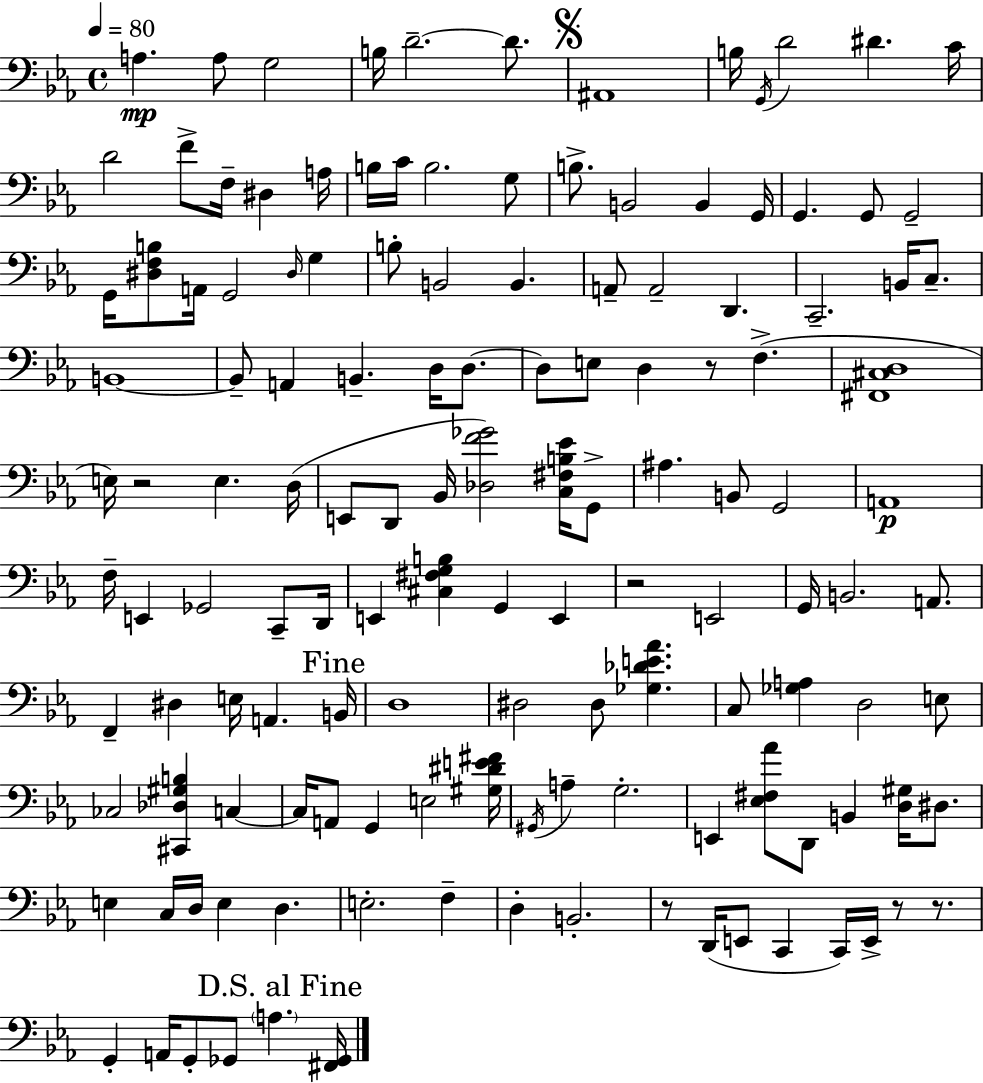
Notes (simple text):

A3/q. A3/e G3/h B3/s D4/h. D4/e. A#2/w B3/s {G2/s} D4/h D#4/q. C4/s D4/h F4/e F3/s D#3/q A3/s B3/s C4/s B3/h. G3/e B3/e. B2/h B2/q G2/s G2/q. G2/e G2/h G2/s [D#3,F3,B3]/e A2/s G2/h {D#3/s} G3/q B3/e B2/h B2/q. A2/e A2/h D2/q. C2/h. B2/s C3/e. B2/w B2/e A2/q B2/q. D3/s D3/e. D3/e E3/e D3/q R/e F3/q. [F#2,C#3,D3]/w E3/s R/h E3/q. D3/s E2/e D2/e Bb2/s [Db3,F4,Gb4]/h [C3,F#3,B3,Eb4]/s G2/e A#3/q. B2/e G2/h A2/w F3/s E2/q Gb2/h C2/e D2/s E2/q [C#3,F#3,G3,B3]/q G2/q E2/q R/h E2/h G2/s B2/h. A2/e. F2/q D#3/q E3/s A2/q. B2/s D3/w D#3/h D#3/e [Gb3,Db4,E4,Ab4]/q. C3/e [Gb3,A3]/q D3/h E3/e Cb3/h [C#2,Db3,G#3,B3]/q C3/q C3/s A2/e G2/q E3/h [G#3,D#4,E4,F#4]/s {G#2/s} A3/q G3/h. E2/q [Eb3,F#3,Ab4]/e D2/e B2/q [D3,G#3]/s D#3/e. E3/q C3/s D3/s E3/q D3/q. E3/h. F3/q D3/q B2/h. R/e D2/s E2/e C2/q C2/s E2/s R/e R/e. G2/q A2/s G2/e Gb2/e A3/q. [F#2,Gb2]/s